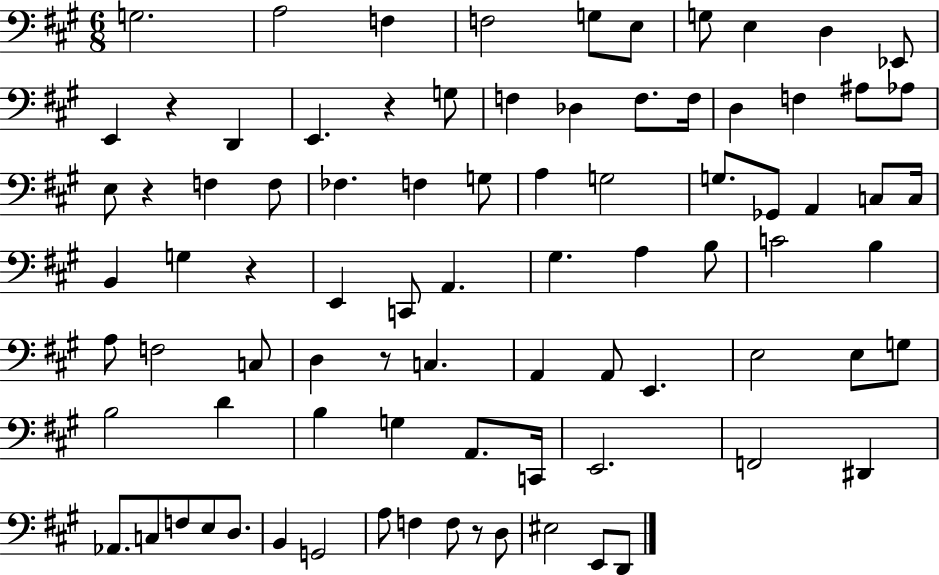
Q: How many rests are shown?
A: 6